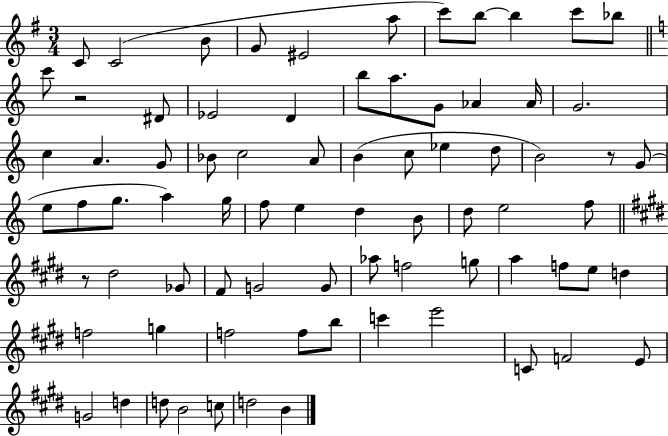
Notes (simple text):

C4/e C4/h B4/e G4/e E#4/h A5/e C6/e B5/e B5/q C6/e Bb5/e C6/e R/h D#4/e Eb4/h D4/q B5/e A5/e. G4/e Ab4/q Ab4/s G4/h. C5/q A4/q. G4/e Bb4/e C5/h A4/e B4/q C5/e Eb5/q D5/e B4/h R/e G4/e E5/e F5/e G5/e. A5/q G5/s F5/e E5/q D5/q B4/e D5/e E5/h F5/e R/e D#5/h Gb4/e F#4/e G4/h G4/e Ab5/e F5/h G5/e A5/q F5/e E5/e D5/q F5/h G5/q F5/h F5/e B5/e C6/q E6/h C4/e F4/h E4/e G4/h D5/q D5/e B4/h C5/e D5/h B4/q